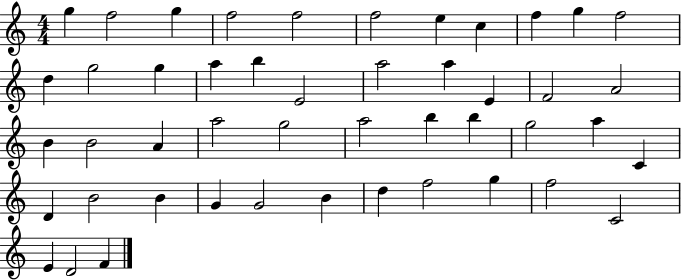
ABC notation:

X:1
T:
M:4/4
L:1/8
K:C
g2 f4 g2 | f4 f4 | f4 e2 c2 | f2 g2 f4 |
d2 g4 g2 | a2 b2 E4 | a4 a2 E2 | F4 A4 |
B2 B4 A2 | a4 g4 | a4 b2 b2 | g4 a2 C2 |
D2 B4 B2 | G2 G4 B2 | d2 f4 g2 | f4 C4 |
E2 D4 F2 |]